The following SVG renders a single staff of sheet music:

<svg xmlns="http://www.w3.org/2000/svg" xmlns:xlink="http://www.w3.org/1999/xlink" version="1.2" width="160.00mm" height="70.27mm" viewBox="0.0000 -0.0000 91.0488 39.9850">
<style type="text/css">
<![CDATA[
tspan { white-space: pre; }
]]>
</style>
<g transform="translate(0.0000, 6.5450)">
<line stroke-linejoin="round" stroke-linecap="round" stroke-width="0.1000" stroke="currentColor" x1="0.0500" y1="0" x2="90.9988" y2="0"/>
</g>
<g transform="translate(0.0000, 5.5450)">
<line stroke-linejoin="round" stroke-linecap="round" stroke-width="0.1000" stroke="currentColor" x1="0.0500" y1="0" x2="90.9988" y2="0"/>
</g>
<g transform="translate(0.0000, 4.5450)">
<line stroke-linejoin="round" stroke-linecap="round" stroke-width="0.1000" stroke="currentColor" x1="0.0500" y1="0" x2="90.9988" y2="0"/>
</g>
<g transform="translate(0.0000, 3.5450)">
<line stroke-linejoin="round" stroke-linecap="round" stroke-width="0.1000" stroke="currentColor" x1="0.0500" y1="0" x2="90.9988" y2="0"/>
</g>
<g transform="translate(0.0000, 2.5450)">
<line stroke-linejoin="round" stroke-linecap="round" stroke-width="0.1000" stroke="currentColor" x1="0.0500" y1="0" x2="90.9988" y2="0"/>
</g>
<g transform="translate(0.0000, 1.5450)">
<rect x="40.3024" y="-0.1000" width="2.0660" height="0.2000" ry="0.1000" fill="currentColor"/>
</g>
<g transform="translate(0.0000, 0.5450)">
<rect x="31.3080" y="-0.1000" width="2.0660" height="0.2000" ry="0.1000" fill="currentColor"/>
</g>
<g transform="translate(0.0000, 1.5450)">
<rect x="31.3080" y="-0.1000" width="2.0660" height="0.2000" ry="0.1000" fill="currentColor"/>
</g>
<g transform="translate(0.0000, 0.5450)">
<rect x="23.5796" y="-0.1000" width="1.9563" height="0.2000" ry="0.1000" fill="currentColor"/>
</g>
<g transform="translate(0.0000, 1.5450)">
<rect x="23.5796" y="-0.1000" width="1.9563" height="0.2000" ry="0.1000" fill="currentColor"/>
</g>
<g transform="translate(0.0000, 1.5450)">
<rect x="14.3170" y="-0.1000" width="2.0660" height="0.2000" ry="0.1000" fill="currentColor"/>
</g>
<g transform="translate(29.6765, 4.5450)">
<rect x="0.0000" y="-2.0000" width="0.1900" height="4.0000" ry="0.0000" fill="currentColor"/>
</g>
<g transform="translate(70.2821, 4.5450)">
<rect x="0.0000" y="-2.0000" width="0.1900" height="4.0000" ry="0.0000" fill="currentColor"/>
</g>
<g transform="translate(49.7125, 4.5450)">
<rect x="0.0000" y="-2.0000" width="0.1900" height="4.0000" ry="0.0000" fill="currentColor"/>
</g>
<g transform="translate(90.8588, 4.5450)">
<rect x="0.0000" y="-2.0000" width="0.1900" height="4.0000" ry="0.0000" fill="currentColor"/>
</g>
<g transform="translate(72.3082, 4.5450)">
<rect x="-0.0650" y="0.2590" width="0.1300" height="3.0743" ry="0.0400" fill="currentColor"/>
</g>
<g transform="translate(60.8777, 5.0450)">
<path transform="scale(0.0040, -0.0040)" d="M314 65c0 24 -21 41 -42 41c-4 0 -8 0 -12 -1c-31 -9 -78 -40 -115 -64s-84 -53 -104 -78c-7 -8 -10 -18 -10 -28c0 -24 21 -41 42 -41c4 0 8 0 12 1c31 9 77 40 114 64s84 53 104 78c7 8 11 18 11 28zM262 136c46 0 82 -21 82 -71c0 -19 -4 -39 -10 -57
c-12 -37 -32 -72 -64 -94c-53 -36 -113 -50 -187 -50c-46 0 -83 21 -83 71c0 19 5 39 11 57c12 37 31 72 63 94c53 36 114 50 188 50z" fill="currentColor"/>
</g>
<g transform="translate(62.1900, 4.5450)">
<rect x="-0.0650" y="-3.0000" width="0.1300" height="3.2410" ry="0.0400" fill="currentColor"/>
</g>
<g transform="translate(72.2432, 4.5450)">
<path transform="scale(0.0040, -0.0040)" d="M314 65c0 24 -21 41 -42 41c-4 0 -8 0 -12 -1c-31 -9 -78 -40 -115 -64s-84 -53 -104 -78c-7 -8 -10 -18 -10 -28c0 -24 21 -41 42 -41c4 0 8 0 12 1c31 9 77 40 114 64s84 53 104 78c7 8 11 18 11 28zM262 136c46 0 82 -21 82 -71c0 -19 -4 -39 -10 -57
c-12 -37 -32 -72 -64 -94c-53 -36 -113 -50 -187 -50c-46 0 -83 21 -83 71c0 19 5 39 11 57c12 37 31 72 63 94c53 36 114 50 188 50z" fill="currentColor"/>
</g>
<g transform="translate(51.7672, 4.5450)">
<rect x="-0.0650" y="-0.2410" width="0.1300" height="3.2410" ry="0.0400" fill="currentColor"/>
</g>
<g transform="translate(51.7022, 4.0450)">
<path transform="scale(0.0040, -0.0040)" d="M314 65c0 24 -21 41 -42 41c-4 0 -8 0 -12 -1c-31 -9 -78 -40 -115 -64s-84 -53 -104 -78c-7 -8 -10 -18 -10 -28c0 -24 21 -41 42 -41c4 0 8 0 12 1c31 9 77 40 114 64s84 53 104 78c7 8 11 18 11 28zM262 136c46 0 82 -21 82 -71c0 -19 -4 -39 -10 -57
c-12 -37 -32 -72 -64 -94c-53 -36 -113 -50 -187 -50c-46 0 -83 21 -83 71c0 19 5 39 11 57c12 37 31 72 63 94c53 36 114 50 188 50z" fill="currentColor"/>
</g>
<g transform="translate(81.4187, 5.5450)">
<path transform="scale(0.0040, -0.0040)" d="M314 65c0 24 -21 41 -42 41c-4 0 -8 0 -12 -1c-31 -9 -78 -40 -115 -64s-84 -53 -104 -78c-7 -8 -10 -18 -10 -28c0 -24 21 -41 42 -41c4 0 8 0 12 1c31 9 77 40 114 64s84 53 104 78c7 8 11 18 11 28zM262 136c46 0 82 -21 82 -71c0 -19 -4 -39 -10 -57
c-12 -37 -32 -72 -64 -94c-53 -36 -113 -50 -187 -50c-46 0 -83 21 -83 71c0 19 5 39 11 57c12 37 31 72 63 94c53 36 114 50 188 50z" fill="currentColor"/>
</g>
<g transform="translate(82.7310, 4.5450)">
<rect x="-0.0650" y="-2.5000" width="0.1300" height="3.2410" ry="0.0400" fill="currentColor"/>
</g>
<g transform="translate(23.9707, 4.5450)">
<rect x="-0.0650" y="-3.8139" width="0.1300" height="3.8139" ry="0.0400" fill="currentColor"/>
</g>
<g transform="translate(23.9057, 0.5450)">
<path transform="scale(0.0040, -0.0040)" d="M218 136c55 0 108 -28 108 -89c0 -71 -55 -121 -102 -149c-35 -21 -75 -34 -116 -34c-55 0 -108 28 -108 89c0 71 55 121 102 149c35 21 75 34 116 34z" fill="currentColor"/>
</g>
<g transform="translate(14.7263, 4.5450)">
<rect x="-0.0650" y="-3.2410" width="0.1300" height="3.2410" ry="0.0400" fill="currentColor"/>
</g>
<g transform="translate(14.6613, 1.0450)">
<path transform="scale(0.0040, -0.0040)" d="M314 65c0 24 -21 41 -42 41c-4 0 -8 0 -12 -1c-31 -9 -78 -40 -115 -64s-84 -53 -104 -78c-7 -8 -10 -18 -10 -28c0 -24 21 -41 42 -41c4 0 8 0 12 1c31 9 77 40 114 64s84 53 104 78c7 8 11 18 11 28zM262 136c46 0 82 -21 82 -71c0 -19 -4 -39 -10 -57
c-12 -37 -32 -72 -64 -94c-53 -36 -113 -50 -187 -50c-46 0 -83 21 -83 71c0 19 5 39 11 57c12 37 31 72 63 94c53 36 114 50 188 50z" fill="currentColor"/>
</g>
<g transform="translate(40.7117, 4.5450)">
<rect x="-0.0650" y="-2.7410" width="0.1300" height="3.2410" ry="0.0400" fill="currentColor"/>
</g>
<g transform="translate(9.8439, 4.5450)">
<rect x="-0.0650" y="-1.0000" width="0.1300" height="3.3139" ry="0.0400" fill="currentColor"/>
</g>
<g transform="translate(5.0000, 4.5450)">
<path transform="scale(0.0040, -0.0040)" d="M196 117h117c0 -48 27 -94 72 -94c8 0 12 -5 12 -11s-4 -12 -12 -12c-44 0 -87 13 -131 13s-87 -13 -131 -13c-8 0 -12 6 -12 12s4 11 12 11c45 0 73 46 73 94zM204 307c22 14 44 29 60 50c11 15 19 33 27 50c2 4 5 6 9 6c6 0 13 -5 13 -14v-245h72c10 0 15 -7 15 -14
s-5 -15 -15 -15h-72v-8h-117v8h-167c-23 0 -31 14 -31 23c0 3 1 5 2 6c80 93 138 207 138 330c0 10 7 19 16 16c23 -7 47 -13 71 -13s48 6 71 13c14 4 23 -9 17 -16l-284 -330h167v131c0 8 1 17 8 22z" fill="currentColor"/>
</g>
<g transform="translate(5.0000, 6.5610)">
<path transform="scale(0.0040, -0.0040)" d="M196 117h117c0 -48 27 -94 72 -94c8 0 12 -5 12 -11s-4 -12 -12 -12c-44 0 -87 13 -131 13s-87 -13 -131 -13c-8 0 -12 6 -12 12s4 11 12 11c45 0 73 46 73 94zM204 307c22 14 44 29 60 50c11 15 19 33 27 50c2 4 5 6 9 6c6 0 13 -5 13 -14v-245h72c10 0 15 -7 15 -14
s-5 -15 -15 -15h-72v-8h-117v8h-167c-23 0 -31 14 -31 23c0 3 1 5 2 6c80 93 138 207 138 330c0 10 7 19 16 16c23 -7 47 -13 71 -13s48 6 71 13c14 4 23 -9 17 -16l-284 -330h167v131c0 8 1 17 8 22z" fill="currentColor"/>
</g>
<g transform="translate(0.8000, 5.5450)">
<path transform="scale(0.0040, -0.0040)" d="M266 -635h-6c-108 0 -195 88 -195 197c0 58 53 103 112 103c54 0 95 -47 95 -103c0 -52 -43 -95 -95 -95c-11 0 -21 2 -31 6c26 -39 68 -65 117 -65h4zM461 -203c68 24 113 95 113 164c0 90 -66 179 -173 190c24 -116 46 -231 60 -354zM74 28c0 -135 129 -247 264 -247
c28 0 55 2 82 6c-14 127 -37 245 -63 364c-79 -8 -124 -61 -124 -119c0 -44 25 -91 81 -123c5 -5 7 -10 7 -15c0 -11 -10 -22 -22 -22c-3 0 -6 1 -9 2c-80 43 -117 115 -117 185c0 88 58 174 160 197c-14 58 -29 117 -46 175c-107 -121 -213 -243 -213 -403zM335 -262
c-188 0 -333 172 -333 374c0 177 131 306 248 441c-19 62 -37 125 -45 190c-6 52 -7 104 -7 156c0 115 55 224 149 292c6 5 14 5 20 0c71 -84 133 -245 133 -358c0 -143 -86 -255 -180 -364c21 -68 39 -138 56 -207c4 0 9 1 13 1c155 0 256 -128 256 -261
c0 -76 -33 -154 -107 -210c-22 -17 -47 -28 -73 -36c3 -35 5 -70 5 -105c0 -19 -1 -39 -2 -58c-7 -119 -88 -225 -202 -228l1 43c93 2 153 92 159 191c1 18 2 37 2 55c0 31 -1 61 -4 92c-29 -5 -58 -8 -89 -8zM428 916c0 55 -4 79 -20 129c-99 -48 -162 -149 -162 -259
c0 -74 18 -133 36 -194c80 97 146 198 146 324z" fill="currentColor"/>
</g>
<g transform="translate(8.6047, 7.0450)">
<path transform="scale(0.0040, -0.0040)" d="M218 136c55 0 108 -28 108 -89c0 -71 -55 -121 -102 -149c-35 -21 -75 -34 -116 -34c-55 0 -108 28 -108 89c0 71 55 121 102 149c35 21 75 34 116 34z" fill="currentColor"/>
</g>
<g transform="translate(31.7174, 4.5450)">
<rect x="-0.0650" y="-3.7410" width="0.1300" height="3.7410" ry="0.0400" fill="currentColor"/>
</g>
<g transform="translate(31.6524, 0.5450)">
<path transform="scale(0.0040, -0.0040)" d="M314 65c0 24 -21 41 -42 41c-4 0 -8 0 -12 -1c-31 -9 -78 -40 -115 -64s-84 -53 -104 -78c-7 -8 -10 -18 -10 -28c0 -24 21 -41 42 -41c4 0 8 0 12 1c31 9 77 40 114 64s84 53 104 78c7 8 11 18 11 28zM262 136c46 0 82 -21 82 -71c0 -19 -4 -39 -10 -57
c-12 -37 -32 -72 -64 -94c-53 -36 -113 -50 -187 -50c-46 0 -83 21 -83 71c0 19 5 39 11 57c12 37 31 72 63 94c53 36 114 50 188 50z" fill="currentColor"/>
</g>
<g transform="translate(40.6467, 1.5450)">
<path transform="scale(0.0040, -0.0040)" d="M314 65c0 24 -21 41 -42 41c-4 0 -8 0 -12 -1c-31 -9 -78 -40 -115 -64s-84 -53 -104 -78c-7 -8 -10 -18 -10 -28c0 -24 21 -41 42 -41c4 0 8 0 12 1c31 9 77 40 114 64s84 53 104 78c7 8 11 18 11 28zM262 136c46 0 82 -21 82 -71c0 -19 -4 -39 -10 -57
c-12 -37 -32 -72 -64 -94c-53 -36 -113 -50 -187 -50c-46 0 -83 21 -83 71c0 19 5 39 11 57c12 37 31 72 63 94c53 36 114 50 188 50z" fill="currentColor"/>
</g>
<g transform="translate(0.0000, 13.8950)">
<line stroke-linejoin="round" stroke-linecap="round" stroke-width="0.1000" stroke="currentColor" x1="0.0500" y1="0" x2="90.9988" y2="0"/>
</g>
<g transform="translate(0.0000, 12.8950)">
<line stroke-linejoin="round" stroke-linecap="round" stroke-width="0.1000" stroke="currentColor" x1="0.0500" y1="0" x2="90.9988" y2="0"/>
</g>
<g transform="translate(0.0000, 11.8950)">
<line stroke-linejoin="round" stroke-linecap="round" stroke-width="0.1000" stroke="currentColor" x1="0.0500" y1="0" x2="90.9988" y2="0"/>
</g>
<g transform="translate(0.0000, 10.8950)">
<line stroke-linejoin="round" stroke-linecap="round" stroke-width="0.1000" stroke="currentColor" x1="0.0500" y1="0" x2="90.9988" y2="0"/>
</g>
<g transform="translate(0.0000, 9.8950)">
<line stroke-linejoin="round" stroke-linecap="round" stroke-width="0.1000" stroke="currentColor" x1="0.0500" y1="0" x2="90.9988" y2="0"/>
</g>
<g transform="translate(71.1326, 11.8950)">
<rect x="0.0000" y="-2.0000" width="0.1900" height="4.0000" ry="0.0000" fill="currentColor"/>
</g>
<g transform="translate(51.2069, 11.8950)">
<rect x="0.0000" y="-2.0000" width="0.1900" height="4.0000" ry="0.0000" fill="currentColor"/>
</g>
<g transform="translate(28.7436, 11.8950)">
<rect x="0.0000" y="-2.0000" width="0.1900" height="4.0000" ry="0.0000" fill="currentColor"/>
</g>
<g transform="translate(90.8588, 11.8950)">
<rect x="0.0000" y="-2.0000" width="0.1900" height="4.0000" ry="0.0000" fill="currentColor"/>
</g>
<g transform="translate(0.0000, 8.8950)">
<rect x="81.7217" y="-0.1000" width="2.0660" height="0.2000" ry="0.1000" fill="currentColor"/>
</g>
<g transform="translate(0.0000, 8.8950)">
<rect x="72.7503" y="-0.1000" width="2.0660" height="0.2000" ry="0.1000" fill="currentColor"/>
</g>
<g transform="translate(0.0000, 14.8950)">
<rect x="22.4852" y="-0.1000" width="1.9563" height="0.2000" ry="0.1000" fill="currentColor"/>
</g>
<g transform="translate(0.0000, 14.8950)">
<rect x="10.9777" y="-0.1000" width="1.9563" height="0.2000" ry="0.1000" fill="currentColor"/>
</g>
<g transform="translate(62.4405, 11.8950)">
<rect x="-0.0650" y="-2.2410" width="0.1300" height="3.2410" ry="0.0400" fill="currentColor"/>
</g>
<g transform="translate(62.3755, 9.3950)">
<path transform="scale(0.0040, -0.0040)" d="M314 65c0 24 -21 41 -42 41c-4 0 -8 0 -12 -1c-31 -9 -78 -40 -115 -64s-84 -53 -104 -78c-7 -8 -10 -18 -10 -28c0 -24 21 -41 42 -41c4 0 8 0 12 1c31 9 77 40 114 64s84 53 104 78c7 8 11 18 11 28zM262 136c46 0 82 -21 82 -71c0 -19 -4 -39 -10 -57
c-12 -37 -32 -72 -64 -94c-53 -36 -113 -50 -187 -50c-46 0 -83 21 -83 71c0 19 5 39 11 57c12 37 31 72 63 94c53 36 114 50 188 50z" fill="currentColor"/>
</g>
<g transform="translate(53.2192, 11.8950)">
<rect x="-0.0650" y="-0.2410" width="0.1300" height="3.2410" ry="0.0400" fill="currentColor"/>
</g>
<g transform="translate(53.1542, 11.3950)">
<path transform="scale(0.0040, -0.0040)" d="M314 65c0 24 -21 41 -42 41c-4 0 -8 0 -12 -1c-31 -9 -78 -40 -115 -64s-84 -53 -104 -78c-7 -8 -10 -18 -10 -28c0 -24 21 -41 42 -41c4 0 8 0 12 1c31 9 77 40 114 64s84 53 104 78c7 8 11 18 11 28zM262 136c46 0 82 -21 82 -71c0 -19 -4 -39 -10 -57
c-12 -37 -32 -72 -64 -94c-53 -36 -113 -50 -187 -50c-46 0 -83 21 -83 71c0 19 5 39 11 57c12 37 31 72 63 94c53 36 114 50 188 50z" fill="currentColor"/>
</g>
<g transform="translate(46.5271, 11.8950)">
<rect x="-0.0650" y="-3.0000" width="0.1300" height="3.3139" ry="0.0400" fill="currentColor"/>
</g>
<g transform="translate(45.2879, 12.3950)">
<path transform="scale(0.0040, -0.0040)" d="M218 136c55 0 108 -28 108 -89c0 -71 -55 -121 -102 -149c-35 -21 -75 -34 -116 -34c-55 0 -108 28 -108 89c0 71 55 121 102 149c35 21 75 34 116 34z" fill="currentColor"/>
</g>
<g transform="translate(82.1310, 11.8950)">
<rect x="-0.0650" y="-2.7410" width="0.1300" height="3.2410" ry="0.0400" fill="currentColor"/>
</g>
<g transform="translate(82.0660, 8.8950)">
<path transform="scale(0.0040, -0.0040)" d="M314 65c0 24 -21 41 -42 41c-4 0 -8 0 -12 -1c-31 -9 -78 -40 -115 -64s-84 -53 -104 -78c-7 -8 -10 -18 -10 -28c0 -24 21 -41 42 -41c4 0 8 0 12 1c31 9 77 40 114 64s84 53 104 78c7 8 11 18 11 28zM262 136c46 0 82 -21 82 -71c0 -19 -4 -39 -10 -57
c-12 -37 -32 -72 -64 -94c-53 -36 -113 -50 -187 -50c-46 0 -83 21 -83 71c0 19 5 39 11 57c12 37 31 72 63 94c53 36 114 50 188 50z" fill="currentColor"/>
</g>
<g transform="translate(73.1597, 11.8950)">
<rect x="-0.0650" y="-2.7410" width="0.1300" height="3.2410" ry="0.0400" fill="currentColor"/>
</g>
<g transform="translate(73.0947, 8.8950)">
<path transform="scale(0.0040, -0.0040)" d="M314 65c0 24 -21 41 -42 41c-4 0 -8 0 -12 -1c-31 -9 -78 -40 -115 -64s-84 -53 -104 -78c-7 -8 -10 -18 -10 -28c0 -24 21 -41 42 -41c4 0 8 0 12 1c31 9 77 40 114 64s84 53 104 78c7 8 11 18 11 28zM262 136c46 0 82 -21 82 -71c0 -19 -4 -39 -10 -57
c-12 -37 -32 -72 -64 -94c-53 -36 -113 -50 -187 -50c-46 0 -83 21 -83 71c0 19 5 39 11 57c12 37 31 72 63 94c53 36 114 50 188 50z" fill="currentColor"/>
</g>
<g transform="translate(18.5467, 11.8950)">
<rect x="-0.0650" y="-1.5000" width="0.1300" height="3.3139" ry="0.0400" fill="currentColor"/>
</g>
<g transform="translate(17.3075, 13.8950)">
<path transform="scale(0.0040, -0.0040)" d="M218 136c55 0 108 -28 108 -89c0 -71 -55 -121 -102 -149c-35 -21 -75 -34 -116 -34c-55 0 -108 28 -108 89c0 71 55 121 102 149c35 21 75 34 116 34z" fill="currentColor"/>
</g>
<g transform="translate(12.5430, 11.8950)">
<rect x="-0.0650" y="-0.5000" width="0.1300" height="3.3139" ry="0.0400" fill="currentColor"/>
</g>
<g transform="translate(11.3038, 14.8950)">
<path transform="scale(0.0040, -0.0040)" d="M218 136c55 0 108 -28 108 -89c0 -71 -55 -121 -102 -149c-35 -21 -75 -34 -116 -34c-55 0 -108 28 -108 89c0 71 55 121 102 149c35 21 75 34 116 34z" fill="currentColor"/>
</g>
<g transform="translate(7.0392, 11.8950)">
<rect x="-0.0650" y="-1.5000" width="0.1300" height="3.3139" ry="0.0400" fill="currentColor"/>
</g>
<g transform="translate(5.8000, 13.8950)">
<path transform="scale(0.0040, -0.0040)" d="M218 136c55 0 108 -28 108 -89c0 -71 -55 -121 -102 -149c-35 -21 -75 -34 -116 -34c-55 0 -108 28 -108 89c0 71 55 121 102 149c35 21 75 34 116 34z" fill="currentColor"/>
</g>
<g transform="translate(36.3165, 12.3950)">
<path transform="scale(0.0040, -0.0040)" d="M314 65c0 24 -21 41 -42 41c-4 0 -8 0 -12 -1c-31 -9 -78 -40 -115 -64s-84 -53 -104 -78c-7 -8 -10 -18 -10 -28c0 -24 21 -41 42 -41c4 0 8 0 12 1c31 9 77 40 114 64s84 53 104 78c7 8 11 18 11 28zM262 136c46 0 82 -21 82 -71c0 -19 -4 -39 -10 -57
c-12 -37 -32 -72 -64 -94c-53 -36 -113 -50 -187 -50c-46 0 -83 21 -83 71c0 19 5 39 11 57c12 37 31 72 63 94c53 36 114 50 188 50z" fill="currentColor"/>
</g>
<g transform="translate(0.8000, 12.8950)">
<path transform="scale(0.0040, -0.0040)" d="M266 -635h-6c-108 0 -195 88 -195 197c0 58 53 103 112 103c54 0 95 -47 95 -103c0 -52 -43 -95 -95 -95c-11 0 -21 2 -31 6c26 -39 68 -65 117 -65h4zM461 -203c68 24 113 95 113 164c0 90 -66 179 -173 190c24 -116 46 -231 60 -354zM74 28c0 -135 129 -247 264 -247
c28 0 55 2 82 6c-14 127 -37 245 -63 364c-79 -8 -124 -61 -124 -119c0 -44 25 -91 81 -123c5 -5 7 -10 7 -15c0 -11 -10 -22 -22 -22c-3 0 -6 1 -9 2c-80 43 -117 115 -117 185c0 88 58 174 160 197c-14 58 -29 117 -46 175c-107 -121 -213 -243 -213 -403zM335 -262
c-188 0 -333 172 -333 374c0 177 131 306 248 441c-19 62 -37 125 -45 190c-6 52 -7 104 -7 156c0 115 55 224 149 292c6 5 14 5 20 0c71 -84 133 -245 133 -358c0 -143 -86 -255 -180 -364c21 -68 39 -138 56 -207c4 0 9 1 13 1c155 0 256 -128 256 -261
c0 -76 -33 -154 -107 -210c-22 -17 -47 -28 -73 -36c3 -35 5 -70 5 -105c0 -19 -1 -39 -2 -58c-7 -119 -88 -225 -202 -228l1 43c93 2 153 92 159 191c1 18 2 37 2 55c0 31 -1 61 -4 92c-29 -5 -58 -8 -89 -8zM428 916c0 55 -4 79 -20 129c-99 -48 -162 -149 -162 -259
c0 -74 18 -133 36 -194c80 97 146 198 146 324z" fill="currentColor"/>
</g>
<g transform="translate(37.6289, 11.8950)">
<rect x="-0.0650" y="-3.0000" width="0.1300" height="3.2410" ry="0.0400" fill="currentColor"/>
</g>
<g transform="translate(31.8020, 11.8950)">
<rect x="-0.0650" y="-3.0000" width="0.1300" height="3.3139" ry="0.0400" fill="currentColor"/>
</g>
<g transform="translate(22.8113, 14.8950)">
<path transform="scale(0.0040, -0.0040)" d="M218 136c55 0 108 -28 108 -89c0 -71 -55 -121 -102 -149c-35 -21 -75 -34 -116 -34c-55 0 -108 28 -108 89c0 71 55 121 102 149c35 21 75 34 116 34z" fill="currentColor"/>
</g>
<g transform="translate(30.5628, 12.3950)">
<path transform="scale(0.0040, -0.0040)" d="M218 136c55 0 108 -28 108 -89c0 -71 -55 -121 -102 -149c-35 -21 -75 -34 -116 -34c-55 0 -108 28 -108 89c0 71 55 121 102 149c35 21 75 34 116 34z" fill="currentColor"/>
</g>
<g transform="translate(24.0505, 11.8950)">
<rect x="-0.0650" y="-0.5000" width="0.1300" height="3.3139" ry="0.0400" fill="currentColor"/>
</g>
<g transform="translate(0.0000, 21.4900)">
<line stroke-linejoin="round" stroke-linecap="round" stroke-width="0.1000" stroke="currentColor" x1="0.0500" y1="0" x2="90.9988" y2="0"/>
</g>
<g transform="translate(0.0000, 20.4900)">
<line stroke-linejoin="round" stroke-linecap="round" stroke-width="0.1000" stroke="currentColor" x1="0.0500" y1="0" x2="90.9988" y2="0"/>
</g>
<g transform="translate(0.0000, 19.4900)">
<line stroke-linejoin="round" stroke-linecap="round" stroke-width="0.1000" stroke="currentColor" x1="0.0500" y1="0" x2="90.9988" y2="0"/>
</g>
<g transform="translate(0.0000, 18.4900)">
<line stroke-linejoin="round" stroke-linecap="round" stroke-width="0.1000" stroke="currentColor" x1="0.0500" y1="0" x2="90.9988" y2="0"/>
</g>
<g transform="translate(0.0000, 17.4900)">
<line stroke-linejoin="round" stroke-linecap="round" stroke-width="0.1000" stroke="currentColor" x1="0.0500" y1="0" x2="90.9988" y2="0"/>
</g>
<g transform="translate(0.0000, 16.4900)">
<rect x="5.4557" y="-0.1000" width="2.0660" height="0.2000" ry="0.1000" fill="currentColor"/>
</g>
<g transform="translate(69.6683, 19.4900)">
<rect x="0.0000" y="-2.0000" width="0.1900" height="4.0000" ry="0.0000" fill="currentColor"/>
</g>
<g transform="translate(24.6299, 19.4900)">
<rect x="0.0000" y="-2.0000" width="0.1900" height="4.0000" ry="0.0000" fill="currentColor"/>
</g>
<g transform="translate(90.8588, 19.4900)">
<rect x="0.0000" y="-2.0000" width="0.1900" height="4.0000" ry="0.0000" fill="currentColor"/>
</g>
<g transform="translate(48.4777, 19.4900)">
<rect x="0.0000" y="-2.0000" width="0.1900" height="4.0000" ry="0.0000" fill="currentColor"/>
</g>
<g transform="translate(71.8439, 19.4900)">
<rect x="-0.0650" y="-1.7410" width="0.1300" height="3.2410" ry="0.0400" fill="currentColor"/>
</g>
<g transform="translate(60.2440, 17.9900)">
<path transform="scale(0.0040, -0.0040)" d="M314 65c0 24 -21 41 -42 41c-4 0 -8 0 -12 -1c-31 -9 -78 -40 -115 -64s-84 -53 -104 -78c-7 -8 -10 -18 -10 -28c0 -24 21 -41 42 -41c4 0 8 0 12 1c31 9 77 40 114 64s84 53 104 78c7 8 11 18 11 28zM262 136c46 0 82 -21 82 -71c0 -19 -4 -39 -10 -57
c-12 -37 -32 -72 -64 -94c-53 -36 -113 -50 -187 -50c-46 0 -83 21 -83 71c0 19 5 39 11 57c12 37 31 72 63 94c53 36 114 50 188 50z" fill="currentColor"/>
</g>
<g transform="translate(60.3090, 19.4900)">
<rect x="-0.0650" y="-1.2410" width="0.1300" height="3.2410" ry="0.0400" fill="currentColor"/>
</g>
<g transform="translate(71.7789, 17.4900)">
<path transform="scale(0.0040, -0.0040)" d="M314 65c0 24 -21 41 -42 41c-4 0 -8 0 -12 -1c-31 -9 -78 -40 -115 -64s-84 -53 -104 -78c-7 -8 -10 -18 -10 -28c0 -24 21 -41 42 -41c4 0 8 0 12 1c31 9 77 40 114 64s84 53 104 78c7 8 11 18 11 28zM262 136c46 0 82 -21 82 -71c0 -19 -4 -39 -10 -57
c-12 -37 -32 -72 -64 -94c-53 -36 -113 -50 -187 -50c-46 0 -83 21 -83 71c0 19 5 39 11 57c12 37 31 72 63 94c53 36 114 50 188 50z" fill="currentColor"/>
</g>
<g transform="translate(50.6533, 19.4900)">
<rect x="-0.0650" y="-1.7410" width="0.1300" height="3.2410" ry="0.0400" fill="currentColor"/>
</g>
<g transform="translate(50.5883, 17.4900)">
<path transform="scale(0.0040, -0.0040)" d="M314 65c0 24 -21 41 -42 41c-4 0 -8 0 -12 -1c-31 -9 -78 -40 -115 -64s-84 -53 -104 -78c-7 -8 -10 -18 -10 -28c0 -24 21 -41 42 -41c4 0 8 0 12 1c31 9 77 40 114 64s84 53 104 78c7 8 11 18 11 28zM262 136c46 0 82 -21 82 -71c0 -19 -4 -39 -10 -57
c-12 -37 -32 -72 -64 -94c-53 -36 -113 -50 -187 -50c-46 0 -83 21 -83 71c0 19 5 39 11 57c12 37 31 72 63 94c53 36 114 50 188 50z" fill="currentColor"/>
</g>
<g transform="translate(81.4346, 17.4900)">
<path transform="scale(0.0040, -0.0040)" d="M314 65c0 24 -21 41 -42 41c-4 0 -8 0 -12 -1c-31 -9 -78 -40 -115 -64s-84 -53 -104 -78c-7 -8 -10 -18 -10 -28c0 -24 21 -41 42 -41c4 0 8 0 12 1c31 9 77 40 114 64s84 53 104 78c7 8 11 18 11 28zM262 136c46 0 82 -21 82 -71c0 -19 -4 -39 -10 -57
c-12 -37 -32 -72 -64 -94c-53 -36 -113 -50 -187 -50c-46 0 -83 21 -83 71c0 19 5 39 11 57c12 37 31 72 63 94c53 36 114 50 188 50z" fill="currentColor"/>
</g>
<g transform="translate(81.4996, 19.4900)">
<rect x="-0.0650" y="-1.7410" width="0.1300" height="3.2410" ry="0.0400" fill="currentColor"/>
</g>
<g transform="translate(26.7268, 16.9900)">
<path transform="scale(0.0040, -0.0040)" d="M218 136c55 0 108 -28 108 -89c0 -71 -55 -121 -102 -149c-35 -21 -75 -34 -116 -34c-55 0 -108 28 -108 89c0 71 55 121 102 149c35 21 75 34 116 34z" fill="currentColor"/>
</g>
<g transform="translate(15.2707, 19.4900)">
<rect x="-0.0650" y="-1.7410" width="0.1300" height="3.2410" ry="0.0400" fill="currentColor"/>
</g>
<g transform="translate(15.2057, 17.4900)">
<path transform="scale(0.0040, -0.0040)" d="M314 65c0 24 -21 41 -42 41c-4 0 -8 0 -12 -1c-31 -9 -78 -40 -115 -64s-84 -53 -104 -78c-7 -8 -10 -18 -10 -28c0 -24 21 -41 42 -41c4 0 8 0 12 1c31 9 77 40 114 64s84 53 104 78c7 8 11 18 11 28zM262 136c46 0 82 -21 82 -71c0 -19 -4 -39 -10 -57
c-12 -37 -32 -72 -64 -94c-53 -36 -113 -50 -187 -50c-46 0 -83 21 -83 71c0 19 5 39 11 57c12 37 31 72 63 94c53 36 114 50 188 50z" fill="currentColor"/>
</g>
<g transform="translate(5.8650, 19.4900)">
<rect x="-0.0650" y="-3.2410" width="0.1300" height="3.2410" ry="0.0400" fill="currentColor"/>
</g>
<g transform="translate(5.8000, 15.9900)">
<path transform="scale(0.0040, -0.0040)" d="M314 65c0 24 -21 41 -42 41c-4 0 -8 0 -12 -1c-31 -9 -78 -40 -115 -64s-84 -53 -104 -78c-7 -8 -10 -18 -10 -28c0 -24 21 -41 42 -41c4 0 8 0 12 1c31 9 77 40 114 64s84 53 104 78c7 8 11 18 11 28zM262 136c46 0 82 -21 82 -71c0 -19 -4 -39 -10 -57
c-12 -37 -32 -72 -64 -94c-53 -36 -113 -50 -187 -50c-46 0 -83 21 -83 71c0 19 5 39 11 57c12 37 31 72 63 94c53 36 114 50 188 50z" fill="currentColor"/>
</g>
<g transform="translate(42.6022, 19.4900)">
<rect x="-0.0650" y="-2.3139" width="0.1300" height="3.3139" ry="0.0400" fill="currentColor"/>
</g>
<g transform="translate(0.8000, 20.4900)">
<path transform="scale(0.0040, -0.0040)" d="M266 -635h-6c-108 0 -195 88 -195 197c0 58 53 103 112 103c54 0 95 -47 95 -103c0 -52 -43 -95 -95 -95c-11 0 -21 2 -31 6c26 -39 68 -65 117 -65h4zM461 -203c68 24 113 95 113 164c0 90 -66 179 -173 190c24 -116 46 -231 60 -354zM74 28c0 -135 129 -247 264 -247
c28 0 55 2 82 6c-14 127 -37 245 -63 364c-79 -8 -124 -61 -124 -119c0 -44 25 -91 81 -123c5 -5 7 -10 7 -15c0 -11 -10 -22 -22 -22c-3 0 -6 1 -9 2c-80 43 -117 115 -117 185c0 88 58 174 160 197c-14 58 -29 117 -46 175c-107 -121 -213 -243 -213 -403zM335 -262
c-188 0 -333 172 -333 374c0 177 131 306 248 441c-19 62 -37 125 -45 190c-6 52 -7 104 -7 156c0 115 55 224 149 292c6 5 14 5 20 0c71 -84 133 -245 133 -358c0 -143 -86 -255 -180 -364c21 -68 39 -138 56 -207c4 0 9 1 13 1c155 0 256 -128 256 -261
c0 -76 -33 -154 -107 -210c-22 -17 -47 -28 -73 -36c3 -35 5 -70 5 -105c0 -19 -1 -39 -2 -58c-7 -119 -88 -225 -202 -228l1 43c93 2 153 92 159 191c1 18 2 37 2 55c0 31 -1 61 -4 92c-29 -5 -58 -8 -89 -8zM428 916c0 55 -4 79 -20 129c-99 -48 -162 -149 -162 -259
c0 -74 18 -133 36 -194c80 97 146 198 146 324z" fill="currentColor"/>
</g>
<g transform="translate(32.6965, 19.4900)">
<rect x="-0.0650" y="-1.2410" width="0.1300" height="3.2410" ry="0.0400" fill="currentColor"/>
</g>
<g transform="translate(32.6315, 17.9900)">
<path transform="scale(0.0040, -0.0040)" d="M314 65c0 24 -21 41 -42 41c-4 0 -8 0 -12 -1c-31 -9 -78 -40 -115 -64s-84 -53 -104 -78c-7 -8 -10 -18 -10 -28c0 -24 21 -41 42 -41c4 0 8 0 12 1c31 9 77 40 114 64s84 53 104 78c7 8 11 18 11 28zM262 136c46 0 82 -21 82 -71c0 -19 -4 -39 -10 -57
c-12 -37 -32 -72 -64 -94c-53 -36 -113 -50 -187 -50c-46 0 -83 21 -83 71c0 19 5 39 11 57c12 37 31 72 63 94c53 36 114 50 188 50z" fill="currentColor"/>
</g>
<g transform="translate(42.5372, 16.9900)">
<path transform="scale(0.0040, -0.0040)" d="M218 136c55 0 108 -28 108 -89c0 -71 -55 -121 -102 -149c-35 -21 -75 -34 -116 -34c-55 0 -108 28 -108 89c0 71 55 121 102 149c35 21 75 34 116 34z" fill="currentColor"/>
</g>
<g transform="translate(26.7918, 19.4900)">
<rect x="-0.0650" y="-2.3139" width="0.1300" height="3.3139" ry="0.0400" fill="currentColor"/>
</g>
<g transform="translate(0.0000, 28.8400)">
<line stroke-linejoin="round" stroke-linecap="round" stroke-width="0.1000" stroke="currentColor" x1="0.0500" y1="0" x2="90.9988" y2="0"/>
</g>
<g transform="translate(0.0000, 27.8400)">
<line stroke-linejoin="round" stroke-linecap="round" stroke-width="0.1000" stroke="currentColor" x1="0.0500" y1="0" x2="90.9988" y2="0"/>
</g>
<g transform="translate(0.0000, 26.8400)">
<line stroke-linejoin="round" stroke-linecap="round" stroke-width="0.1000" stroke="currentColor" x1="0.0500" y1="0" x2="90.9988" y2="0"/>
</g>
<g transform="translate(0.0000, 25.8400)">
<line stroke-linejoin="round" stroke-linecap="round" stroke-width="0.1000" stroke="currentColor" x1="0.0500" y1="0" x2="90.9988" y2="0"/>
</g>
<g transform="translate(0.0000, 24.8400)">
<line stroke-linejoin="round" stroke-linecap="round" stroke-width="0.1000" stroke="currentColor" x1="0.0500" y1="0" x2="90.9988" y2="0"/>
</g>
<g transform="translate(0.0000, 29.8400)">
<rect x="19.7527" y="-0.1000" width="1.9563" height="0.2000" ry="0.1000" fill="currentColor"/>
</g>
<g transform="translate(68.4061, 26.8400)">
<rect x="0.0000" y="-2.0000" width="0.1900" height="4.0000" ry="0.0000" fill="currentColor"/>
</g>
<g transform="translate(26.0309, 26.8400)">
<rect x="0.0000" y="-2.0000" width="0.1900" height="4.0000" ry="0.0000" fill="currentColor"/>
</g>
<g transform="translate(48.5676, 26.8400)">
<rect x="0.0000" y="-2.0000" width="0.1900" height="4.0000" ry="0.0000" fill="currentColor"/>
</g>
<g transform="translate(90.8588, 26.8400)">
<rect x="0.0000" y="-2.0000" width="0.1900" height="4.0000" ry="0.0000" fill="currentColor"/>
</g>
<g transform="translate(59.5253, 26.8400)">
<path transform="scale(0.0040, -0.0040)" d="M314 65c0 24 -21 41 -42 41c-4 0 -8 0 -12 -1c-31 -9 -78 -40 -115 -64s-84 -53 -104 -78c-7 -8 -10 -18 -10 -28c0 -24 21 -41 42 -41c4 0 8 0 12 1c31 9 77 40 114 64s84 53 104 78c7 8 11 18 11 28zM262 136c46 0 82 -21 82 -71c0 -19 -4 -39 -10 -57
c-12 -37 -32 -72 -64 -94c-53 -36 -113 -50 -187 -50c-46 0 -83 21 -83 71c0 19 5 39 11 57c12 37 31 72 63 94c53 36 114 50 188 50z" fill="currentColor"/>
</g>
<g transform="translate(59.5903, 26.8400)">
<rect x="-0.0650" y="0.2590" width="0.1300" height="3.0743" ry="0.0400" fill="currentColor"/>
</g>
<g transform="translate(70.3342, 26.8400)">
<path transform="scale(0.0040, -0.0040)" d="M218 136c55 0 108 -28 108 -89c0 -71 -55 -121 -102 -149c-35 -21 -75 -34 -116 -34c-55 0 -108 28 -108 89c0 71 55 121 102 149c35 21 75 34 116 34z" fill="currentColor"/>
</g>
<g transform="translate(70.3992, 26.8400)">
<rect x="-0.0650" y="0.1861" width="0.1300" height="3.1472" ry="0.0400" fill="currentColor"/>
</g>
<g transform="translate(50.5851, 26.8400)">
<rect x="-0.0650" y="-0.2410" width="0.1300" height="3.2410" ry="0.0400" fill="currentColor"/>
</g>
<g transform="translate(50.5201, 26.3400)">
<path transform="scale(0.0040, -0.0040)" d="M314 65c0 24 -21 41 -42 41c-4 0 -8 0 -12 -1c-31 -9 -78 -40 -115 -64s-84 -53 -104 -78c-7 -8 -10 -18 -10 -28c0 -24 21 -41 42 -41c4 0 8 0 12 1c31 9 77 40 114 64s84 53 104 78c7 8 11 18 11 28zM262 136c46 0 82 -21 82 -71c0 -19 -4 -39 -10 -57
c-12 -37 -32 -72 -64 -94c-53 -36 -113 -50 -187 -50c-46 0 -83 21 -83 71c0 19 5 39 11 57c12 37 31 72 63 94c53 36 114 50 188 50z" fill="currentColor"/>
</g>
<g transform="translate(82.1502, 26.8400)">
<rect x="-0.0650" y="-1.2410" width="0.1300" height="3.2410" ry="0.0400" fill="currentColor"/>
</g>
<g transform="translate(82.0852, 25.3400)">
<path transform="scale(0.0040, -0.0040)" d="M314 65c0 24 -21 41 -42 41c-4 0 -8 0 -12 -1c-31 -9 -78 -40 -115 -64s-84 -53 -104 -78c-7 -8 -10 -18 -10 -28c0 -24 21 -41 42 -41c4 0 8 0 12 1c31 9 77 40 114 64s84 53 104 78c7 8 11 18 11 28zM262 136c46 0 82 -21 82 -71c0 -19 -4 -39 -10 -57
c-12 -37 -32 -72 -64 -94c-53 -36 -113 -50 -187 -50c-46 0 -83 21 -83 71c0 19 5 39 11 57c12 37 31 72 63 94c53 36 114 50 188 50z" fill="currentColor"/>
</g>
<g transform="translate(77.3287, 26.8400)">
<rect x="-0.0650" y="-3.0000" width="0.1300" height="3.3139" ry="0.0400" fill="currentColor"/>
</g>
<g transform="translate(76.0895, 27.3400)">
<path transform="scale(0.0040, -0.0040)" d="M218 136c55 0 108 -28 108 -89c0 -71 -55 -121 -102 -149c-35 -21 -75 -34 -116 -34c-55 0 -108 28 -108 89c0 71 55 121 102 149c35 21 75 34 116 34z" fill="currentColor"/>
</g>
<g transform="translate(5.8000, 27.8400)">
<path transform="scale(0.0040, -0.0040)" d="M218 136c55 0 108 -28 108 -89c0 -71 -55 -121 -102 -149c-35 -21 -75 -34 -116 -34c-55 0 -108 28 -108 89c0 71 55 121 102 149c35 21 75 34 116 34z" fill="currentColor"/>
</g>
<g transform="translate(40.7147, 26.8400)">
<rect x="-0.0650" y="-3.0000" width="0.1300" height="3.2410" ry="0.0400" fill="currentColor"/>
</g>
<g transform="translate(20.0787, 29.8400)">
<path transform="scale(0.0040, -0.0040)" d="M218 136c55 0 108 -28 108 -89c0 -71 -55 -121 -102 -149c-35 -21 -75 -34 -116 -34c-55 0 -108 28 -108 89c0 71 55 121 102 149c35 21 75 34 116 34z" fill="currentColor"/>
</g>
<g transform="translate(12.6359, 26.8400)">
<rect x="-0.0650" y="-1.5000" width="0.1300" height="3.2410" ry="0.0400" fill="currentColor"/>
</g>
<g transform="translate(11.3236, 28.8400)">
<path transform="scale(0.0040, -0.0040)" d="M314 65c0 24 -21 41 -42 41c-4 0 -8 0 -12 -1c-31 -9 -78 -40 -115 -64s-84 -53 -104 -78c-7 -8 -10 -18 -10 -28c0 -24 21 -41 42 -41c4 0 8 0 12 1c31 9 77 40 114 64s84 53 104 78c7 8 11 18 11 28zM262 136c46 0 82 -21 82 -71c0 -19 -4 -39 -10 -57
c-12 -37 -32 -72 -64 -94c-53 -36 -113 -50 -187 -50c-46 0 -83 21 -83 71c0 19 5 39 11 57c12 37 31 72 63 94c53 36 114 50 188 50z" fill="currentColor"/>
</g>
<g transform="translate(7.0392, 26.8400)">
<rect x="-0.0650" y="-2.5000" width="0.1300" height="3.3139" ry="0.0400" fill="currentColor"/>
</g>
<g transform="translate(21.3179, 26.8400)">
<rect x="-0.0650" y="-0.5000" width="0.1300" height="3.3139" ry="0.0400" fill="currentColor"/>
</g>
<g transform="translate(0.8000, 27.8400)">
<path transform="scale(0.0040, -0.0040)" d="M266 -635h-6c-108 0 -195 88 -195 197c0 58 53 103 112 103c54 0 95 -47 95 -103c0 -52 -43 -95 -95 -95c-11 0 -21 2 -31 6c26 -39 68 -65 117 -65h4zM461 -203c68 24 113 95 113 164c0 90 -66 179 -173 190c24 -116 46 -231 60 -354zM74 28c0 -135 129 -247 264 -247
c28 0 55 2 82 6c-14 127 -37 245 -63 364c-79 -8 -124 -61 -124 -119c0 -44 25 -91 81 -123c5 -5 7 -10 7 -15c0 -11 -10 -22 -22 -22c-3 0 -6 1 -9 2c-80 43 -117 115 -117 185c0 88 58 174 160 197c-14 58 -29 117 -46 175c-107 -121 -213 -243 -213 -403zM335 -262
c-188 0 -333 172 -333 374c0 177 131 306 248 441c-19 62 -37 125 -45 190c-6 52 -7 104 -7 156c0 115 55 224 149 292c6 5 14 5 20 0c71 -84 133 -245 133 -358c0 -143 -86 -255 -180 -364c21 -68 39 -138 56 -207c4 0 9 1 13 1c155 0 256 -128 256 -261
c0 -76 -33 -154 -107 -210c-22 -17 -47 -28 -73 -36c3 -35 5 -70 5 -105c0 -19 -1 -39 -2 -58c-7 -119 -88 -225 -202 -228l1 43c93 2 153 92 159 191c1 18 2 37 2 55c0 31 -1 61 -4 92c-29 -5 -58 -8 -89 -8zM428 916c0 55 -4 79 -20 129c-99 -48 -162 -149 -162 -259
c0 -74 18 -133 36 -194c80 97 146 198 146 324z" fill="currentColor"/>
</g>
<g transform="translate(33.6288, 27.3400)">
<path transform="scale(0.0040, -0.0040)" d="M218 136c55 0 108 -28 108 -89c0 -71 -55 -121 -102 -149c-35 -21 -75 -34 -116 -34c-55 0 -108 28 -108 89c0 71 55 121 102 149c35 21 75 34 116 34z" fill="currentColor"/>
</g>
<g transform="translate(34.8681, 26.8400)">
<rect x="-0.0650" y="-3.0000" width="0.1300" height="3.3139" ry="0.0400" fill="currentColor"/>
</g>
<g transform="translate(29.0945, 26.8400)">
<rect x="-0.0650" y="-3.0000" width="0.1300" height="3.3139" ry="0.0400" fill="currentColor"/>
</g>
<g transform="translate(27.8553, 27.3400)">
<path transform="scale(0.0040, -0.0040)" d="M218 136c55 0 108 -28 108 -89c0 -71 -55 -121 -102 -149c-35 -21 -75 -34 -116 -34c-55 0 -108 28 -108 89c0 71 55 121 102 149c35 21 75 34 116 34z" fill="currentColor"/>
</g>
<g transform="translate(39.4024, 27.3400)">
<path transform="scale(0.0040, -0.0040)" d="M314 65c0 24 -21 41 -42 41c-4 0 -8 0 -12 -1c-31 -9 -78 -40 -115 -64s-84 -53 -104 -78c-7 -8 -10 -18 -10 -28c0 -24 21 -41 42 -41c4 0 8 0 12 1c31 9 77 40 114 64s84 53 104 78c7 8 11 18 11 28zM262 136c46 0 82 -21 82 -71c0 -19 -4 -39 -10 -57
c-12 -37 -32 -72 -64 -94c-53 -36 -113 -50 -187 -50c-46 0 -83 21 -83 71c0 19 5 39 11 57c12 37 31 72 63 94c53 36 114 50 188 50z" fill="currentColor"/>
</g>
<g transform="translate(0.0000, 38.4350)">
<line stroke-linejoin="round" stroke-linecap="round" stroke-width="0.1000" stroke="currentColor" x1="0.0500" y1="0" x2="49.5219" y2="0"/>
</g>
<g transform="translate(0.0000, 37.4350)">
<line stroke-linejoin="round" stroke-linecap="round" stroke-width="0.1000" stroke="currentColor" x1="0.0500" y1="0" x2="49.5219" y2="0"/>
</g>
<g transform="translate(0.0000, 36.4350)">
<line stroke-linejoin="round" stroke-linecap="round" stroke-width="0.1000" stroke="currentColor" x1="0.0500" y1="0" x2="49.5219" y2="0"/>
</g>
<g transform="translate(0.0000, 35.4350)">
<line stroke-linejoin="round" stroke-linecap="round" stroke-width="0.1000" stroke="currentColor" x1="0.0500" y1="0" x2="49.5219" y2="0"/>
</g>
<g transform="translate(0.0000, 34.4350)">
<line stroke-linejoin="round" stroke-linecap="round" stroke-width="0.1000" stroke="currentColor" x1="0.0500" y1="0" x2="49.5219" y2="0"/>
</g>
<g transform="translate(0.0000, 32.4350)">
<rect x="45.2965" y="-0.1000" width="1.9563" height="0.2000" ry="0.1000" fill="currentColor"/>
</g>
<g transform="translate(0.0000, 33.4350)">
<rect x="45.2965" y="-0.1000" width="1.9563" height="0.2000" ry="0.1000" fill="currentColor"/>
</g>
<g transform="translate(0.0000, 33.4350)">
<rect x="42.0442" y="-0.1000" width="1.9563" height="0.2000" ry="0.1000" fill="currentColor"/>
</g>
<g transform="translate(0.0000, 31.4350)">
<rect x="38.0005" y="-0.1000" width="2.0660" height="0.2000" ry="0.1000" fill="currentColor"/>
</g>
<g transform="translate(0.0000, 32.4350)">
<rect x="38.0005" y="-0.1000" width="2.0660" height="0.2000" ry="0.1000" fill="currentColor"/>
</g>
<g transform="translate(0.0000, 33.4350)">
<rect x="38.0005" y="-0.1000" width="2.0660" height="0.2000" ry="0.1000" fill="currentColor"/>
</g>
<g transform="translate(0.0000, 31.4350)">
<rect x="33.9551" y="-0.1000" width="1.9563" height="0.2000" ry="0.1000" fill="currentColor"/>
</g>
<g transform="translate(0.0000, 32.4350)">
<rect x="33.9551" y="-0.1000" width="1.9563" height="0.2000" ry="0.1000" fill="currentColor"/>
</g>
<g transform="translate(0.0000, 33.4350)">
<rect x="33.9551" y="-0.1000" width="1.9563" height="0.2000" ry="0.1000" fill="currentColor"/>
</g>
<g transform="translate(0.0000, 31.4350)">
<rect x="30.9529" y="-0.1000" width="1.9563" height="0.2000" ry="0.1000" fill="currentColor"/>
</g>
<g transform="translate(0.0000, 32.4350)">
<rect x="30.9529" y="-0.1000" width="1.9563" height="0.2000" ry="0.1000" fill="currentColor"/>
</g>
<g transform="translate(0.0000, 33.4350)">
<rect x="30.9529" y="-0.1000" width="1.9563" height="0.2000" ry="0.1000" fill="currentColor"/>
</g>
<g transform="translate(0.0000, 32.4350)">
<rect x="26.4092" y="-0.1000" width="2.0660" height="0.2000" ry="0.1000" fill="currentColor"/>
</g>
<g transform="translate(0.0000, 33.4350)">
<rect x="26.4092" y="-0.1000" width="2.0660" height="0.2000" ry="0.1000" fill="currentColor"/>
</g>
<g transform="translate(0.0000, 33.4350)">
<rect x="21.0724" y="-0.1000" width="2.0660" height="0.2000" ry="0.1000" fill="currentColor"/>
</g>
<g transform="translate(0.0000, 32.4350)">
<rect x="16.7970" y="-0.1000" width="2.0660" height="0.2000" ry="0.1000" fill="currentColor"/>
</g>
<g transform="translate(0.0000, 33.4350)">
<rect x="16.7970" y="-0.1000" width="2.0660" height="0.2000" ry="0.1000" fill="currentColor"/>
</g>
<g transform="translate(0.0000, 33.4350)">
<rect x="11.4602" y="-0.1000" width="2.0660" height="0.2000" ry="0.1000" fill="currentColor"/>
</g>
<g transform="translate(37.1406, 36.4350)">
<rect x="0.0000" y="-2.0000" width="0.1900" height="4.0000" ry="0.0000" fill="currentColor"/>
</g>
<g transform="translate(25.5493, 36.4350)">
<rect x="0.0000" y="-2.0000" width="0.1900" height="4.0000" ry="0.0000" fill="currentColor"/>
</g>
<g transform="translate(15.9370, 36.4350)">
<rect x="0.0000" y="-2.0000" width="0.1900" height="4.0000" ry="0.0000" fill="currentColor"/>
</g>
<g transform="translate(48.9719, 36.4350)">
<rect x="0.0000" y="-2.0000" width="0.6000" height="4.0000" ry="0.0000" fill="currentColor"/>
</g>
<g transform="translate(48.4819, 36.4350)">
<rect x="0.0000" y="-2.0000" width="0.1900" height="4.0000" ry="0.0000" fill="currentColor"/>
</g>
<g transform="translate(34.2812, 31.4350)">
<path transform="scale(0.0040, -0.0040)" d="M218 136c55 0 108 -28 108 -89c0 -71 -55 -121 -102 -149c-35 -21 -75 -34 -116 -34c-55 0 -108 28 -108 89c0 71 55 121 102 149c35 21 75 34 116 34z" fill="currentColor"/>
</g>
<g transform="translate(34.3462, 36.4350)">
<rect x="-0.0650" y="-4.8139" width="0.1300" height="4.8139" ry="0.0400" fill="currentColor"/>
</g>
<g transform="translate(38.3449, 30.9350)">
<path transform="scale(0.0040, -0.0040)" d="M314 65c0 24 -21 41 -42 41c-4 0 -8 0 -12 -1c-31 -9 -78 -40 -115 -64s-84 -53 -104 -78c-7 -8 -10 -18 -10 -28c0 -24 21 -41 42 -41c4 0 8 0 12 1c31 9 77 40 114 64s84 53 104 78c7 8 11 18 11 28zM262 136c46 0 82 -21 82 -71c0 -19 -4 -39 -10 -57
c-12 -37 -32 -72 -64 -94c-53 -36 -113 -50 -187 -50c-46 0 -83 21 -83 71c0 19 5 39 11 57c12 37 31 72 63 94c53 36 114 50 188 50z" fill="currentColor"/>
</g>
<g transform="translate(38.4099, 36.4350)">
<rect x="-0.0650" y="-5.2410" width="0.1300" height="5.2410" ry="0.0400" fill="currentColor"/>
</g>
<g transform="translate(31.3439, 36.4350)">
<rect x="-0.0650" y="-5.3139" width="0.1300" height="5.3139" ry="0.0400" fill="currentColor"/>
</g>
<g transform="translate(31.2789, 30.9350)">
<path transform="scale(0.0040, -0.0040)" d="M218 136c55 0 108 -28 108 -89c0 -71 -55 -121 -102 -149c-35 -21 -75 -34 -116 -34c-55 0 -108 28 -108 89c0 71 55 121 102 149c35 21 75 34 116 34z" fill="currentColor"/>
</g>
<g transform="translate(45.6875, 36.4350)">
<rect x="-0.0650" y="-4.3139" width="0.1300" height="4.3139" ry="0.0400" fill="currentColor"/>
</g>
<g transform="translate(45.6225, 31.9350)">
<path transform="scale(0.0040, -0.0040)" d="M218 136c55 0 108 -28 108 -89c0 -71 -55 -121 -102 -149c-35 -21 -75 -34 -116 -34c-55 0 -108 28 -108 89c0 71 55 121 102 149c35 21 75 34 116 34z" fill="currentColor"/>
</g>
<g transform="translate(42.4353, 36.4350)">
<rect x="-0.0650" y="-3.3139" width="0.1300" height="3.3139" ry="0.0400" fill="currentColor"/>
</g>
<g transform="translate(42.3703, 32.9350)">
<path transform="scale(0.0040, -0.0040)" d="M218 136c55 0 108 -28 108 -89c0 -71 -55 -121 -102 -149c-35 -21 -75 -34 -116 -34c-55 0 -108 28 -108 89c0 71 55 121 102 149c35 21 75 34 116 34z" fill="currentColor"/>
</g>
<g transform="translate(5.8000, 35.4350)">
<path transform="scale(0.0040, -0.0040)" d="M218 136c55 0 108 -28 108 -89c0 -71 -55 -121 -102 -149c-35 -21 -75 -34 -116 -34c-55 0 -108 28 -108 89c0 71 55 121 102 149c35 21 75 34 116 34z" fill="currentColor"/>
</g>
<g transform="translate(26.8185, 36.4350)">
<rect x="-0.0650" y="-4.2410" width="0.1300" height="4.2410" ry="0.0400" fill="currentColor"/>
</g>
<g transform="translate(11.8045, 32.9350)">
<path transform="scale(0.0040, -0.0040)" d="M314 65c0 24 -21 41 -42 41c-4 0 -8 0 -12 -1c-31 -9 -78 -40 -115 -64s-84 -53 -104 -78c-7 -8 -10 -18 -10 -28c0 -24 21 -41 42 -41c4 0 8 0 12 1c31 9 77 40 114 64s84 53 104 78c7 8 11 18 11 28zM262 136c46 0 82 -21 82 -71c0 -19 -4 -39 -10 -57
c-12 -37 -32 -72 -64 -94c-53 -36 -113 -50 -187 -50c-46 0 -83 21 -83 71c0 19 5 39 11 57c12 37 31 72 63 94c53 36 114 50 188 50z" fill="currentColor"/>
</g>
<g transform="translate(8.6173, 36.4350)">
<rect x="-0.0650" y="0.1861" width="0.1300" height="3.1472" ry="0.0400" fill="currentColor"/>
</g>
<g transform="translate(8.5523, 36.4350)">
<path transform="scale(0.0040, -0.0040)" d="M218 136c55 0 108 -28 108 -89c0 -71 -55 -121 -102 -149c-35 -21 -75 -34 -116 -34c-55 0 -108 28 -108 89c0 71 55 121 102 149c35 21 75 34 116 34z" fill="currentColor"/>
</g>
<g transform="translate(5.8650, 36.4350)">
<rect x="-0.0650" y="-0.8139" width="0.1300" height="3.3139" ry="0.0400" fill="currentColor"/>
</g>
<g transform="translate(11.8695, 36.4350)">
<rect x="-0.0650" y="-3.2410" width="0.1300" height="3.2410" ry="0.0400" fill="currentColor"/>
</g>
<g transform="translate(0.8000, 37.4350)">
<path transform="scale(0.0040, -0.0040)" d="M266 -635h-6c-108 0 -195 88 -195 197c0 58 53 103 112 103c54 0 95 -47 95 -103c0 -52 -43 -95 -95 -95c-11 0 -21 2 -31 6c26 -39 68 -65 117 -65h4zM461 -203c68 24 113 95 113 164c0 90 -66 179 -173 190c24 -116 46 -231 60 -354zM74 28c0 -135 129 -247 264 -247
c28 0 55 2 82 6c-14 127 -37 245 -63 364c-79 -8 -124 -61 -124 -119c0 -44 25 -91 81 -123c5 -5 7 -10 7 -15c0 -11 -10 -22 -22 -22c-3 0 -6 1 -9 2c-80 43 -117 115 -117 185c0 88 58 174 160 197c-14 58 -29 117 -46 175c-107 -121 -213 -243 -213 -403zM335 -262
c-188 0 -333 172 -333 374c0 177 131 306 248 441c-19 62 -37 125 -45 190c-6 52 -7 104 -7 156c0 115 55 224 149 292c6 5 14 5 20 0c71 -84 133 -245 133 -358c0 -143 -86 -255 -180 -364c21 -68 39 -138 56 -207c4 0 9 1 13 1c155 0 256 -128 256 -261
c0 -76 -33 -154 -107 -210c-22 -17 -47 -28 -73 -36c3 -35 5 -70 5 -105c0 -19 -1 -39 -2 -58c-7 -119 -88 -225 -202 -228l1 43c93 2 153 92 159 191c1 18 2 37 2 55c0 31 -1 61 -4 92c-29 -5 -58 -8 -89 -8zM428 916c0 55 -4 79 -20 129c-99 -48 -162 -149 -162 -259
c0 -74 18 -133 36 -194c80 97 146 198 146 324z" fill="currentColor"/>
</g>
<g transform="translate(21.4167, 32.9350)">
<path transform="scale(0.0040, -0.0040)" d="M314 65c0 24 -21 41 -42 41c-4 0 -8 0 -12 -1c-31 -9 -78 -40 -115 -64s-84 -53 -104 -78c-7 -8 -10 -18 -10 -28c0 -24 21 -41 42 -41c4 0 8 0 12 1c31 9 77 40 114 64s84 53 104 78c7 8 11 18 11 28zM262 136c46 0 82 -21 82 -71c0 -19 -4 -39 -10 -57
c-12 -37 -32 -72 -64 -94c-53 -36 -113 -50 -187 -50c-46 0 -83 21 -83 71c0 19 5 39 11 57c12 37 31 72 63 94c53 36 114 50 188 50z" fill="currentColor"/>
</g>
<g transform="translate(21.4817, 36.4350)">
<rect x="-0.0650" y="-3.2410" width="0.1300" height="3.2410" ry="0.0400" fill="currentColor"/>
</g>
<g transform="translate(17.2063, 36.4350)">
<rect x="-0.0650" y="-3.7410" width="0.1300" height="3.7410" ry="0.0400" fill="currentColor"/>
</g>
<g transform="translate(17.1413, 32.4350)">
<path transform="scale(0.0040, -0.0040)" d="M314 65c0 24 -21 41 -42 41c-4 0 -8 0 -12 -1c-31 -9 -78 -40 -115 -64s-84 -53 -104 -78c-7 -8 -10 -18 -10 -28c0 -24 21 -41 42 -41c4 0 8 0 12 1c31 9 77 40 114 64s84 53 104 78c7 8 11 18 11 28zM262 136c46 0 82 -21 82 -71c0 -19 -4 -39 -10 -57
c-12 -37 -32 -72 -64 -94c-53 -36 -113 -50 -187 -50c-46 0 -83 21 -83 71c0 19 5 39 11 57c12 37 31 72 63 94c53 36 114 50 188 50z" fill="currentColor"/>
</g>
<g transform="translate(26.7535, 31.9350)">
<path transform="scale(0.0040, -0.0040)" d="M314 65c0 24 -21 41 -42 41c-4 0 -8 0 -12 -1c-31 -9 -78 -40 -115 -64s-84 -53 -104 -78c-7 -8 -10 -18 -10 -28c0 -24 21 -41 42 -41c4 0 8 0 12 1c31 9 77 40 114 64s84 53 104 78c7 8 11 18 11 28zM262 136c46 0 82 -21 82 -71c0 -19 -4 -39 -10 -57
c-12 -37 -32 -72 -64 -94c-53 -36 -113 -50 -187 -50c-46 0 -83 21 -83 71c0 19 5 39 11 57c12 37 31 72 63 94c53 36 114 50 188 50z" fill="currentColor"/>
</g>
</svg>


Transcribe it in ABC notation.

X:1
T:
M:4/4
L:1/8
K:C
D2 b4 c'2 | c'4 a4 | c4 A4 | B4 G4 |
E2 C2 E2 C2 | A2 A4 A2 | c4 g4 | a4 a4 |
b4 f4 | g2 e4 g2 | f4 e4 | f4 f4 |
G2 E4 C2 | A2 A2 A4 | c4 B4 | B2 A2 e4 |
d2 B2 b4 | c'4 b4 | d'4 f'2 e'2 | f'4 b2 d'2 |]